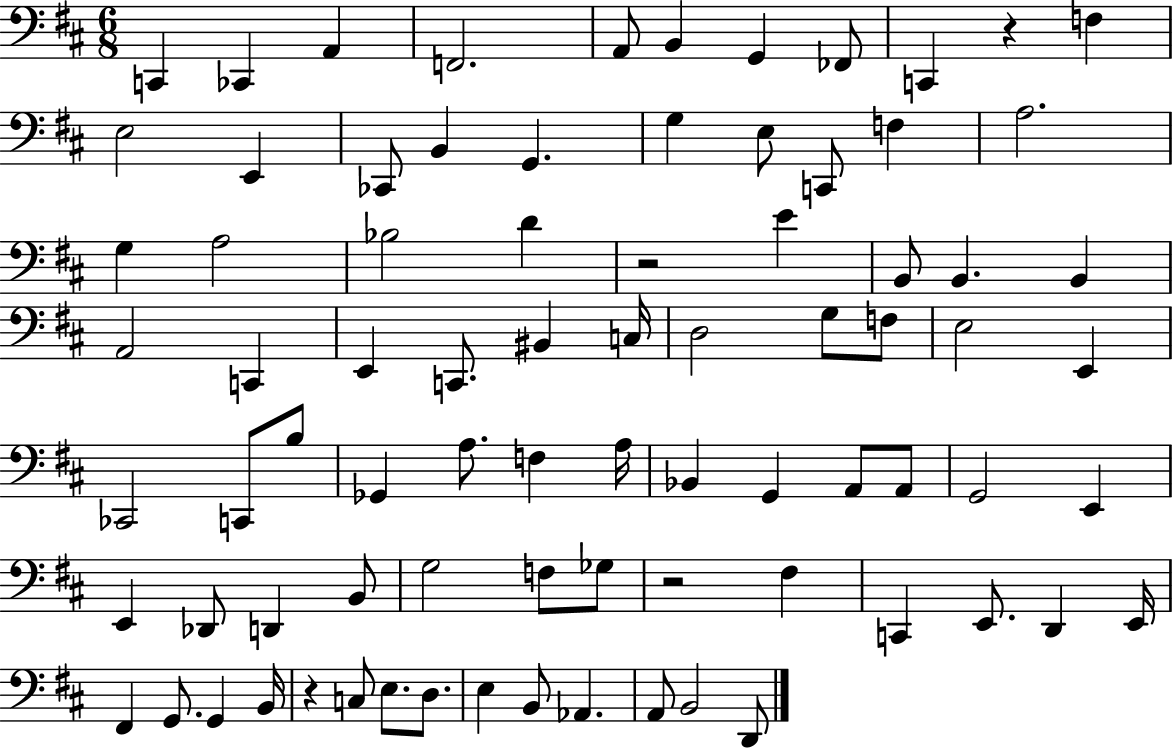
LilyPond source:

{
  \clef bass
  \numericTimeSignature
  \time 6/8
  \key d \major
  c,4 ces,4 a,4 | f,2. | a,8 b,4 g,4 fes,8 | c,4 r4 f4 | \break e2 e,4 | ces,8 b,4 g,4. | g4 e8 c,8 f4 | a2. | \break g4 a2 | bes2 d'4 | r2 e'4 | b,8 b,4. b,4 | \break a,2 c,4 | e,4 c,8. bis,4 c16 | d2 g8 f8 | e2 e,4 | \break ces,2 c,8 b8 | ges,4 a8. f4 a16 | bes,4 g,4 a,8 a,8 | g,2 e,4 | \break e,4 des,8 d,4 b,8 | g2 f8 ges8 | r2 fis4 | c,4 e,8. d,4 e,16 | \break fis,4 g,8. g,4 b,16 | r4 c8 e8. d8. | e4 b,8 aes,4. | a,8 b,2 d,8 | \break \bar "|."
}